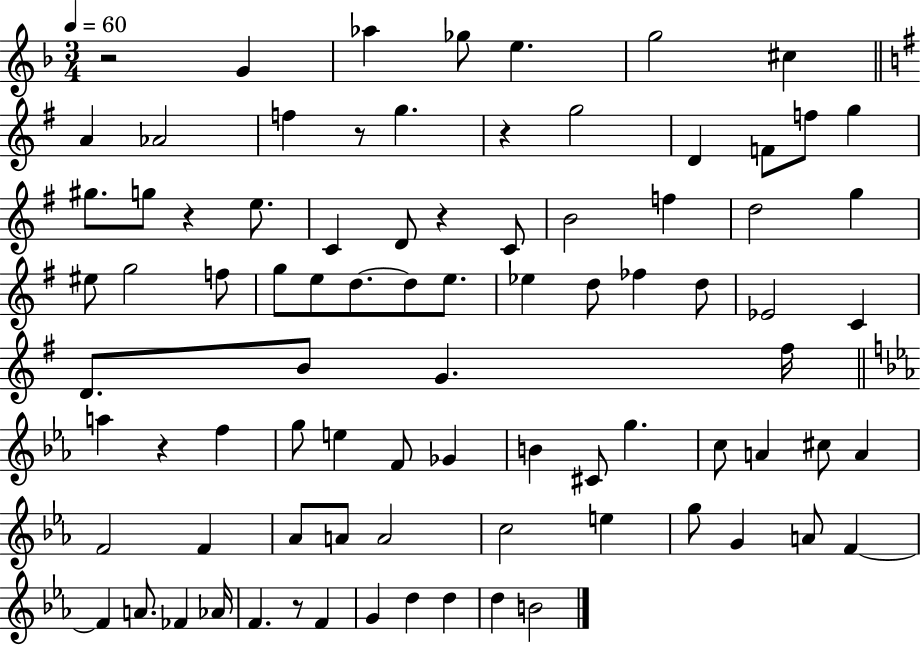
X:1
T:
M:3/4
L:1/8
Q:1/4=60
K:F
z4 G2 | _a2 _g e3 | g4 ^c2 ||
K:G
A2 _A4 | =f2 z g3 | z2 g4 | D2 =F =f g2 |
^g3/2 =g z2 e3/2 | C2 D z2 C | B4 =f2 | d4 g2 |
^e g4 =f | g e d3/2- d e3/2 | _e2 d _f2 d | _E4 C2 |
D3/2 B G3 f/2 ||
K:Cm
=a2 z2 f2 | g =e2 F _G2 | =B2 ^C g3 | c =A2 ^c =A2 |
F4 F2 | A =A =A4 | c4 =e2 | g G2 =A F2- |
F2 =A3/2 _F2 _A/2 | F3 z F2 | G2 d2 d2 | d2 =B4 |]